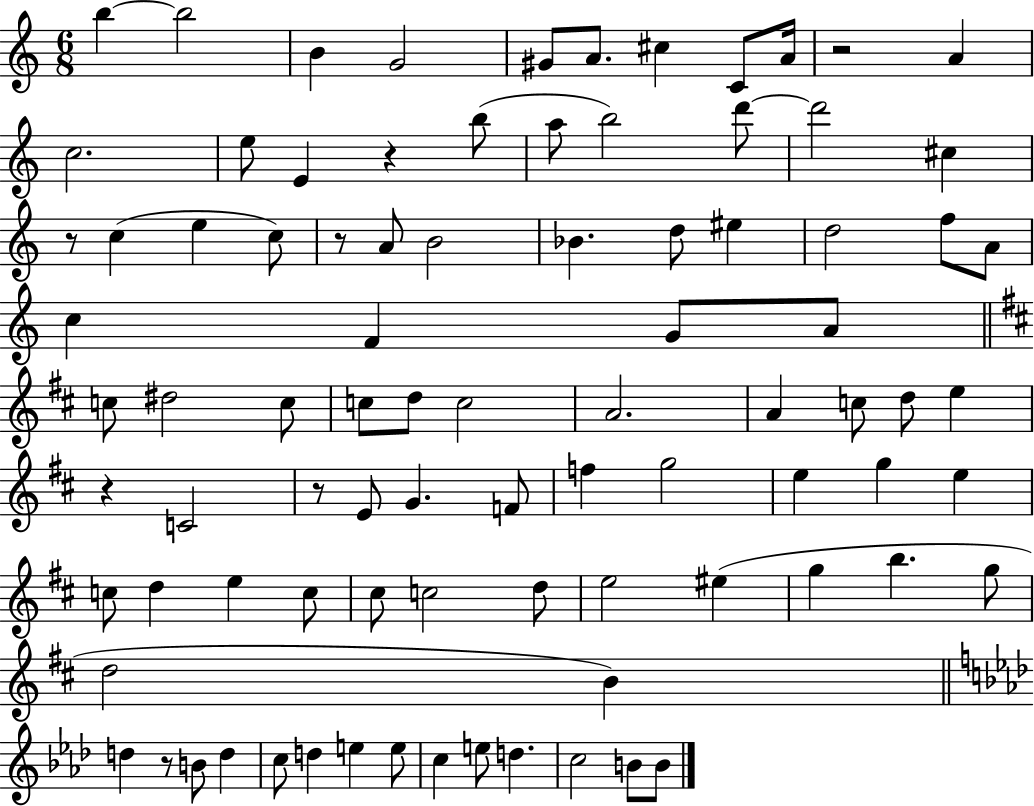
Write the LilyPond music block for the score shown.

{
  \clef treble
  \numericTimeSignature
  \time 6/8
  \key c \major
  b''4~ b''2 | b'4 g'2 | gis'8 a'8. cis''4 c'8 a'16 | r2 a'4 | \break c''2. | e''8 e'4 r4 b''8( | a''8 b''2) d'''8~ | d'''2 cis''4 | \break r8 c''4( e''4 c''8) | r8 a'8 b'2 | bes'4. d''8 eis''4 | d''2 f''8 a'8 | \break c''4 f'4 g'8 a'8 | \bar "||" \break \key d \major c''8 dis''2 c''8 | c''8 d''8 c''2 | a'2. | a'4 c''8 d''8 e''4 | \break r4 c'2 | r8 e'8 g'4. f'8 | f''4 g''2 | e''4 g''4 e''4 | \break c''8 d''4 e''4 c''8 | cis''8 c''2 d''8 | e''2 eis''4( | g''4 b''4. g''8 | \break d''2 b'4) | \bar "||" \break \key aes \major d''4 r8 b'8 d''4 | c''8 d''4 e''4 e''8 | c''4 e''8 d''4. | c''2 b'8 b'8 | \break \bar "|."
}